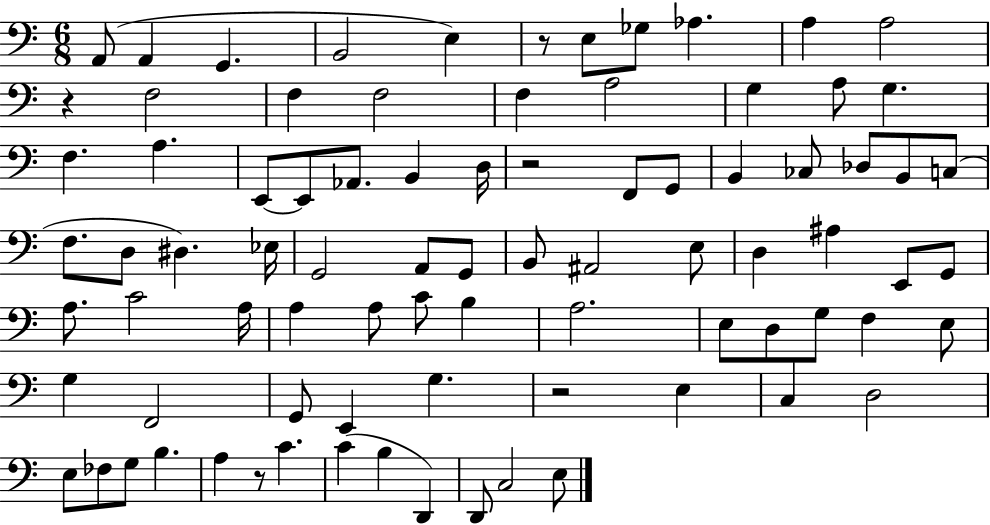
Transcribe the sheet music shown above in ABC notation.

X:1
T:
M:6/8
L:1/8
K:C clef=bass
(A,, A,,2 G,,3 | B,,4 E,2) | z E, _G, _A,3 | A,2 A,4 |
z2 F,4 | F,2 F,4 | F,2 A,4 | G,2 A, G,3 |
F,3 A,3 | E,,- E,, _A,,3/2 B,,2 D,/2 | z4 F,, G,, | B,,2 _C, _D, B,, (=C, |
F,3/2 D, ^D,3) _E,/2 | G,,4 A,, G,, | B,, ^A,,4 E, | D,2 ^A,2 E,, G,, |
A,3/2 C4 A,/2 | A,2 A, C B,2 | A,6 | E, D, G, F,2 E, |
G,2 F,,4 | G,, E,,2 G,3 | z4 E,2 | C,2 D,4 |
E, _F, G, B,3 | A,2 z C3 | (C2 B,2 D,,2) | D,, C,4 E, |]